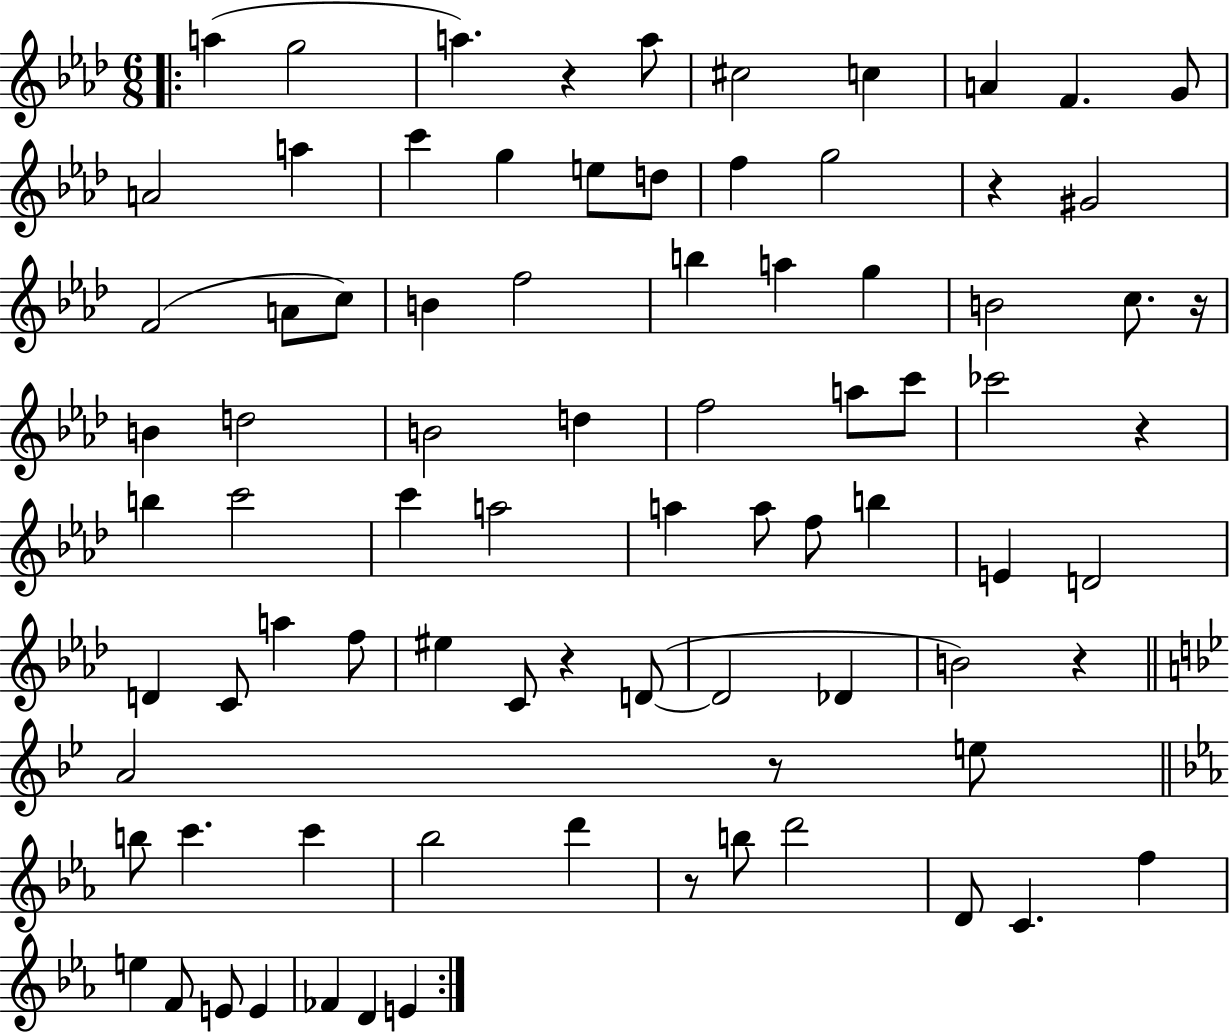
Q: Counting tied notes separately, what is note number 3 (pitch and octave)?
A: A5